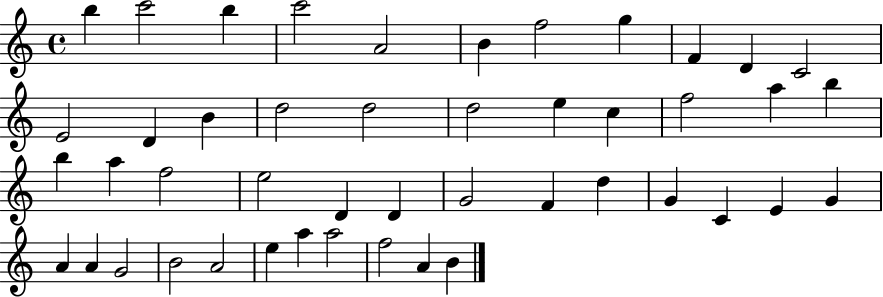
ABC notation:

X:1
T:
M:C
L:1/8
K:C
b2 c'4 b2 | c'4 A4 | B2 f4 g2 | F2 D2 C4 |
E4 D2 B2 | d4 d4 | d4 e2 c2 | f4 a2 b2 |
b2 a2 f4 | e4 D2 D2 | G4 F2 d2 | G2 C2 E2 G2 |
A2 A2 G4 | B4 A4 | e2 a2 a4 | f4 A2 B2 |]